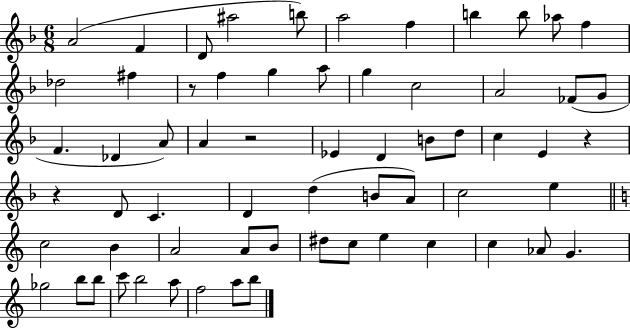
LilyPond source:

{
  \clef treble
  \numericTimeSignature
  \time 6/8
  \key f \major
  a'2( f'4 | d'8 ais''2 b''8) | a''2 f''4 | b''4 b''8 aes''8 f''4 | \break des''2 fis''4 | r8 f''4 g''4 a''8 | g''4 c''2 | a'2 fes'8( g'8 | \break f'4. des'4 a'8) | a'4 r2 | ees'4 d'4 b'8 d''8 | c''4 e'4 r4 | \break r4 d'8 c'4. | d'4 d''4( b'8 a'8) | c''2 e''4 | \bar "||" \break \key c \major c''2 b'4 | a'2 a'8 b'8 | dis''8 c''8 e''4 c''4 | c''4 aes'8 g'4. | \break ges''2 b''8 b''8 | c'''8 b''2 a''8 | f''2 a''8 b''8 | \bar "|."
}